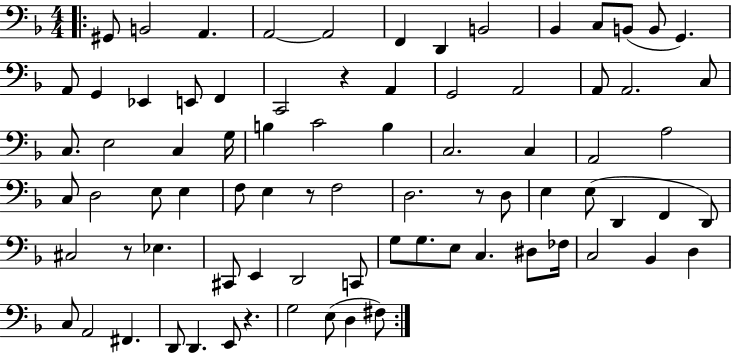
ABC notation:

X:1
T:
M:4/4
L:1/8
K:F clef=bass
|: ^G,, =B,,4 A,,3 | A,,4- A,,4 | F,,2 D,,2 =B,,4 | B,,2 C, (=B,, =B,, G,,3) |
A,, G,,2 _E,,2 =E,, F,,2 | C,,4 z2 A,,2 | G,,4 A,,4 | A,, A,,6 C, |
C,3/2 E,4 C,2 G,/2 | =B,2 C4 =B,2 | C,6 C,2 | A,,4 A,4 |
C, D,4 E, E,2 | F, E,2 z F,4 | D,6 z D, | E,2 (E, D,,2 F,,2 D,,) |
^C,4 z _E,3 | ^C,, E,,2 D,,4 =C,, | G, G,3/2 E, C,3 ^D, _F,/2 | C,4 B,,2 D,2 |
C, A,,4 ^F,,3 | D,, D,,3 E,, z3 | G,4 (E, D,2 ^F,) :|